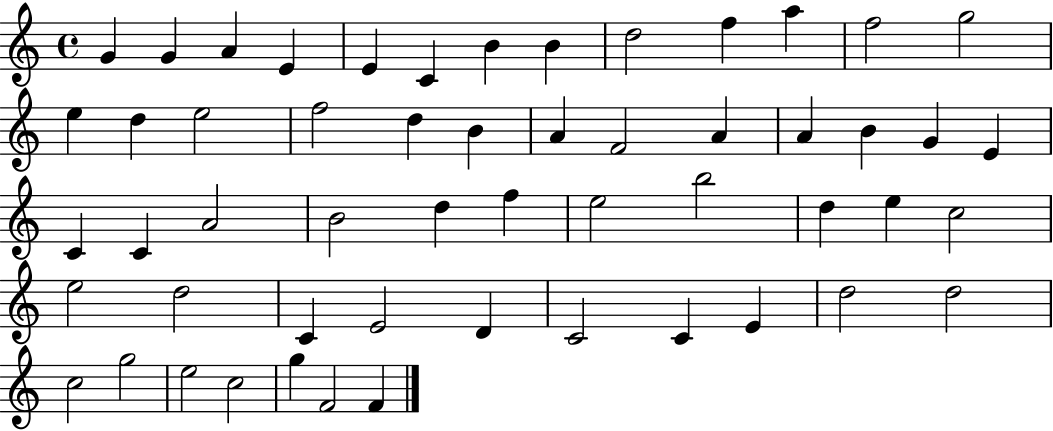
X:1
T:
M:C
L:1/8
K:C
G2 G2 A2 E2 | E2 C2 B2 B2 | d4 f2 a2 | f4 g4 |
e2 d2 e4 | f4 d2 B2 | A2 F4 A2 | A2 B2 G2 E2 |
C2 C2 A4 | B4 d2 f2 | e4 b4 | d2 e2 c4 |
e4 d4 | C2 E4 D2 | C4 C2 E2 | d4 d4 |
c4 g4 | e4 c4 | g2 F4 F2 |]